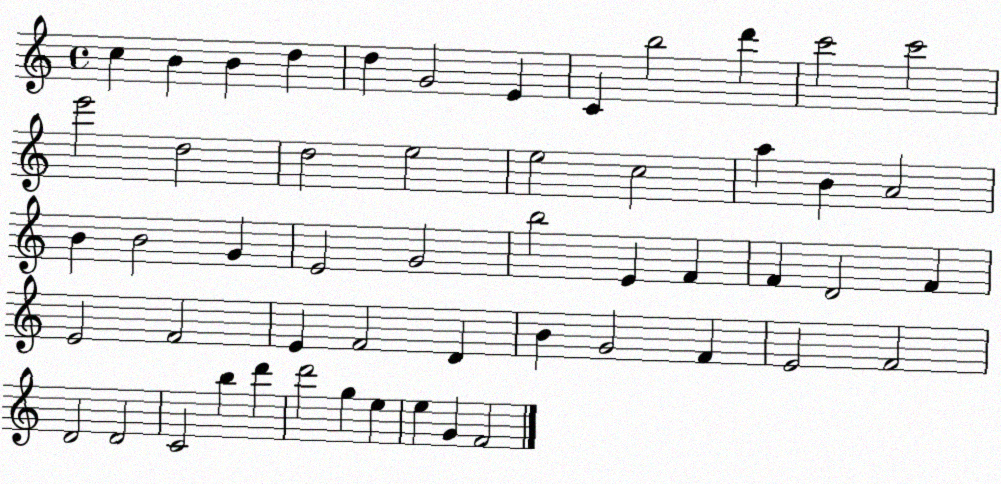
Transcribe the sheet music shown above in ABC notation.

X:1
T:
M:C
L:1/8
K:C
c2 B2 B2 d2 | d2 G4 E2 | C2 b4 d'2 | c'4 c'4 |
e'4 d4 | d4 e4 | e4 c4 | a2 B2 A4 |
B2 B4 G2 | E4 G4 | b4 E2 F2 | F2 D4 F2 |
E4 F4 | E2 F4 D2 | B2 G4 F2 | E4 F4 |
D4 D4 | C4 b2 d'2 | d'4 g2 e2 | e2 G2 F4 |]